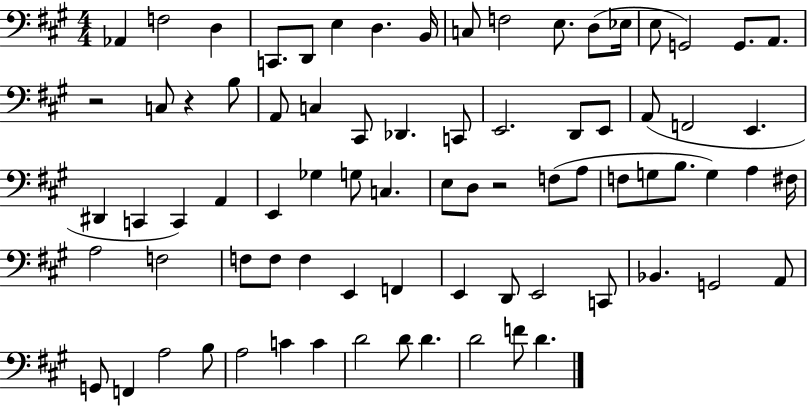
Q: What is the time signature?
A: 4/4